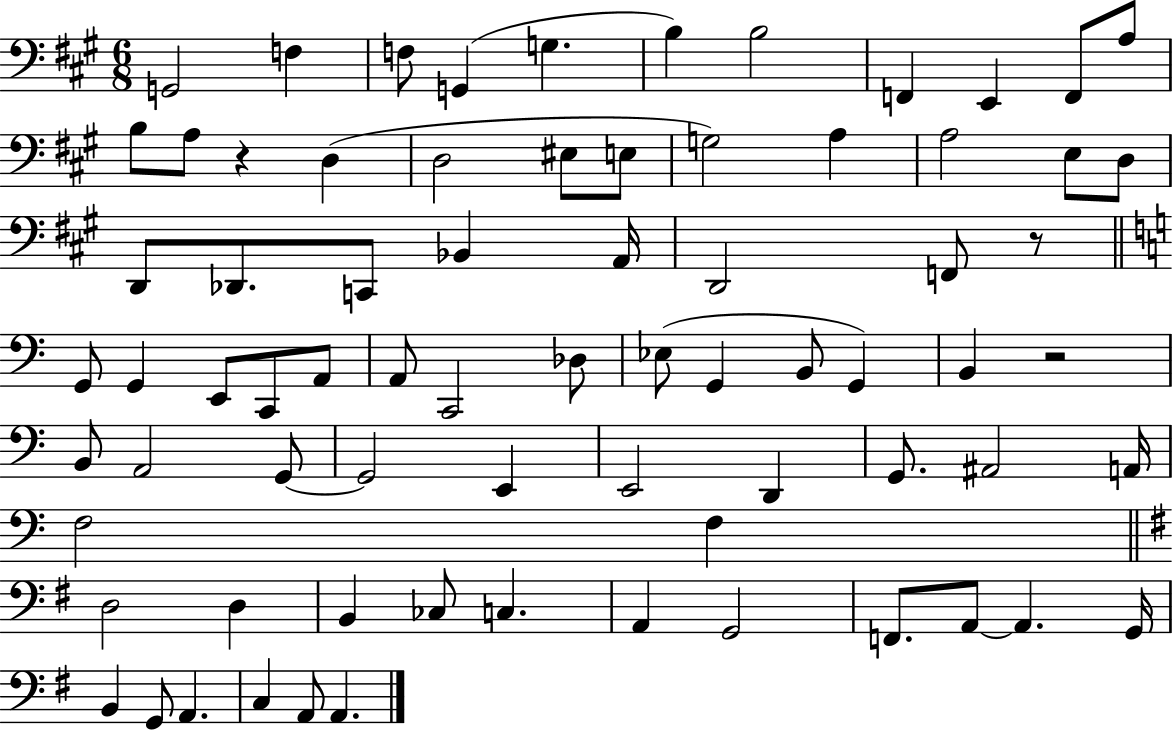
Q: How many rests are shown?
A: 3